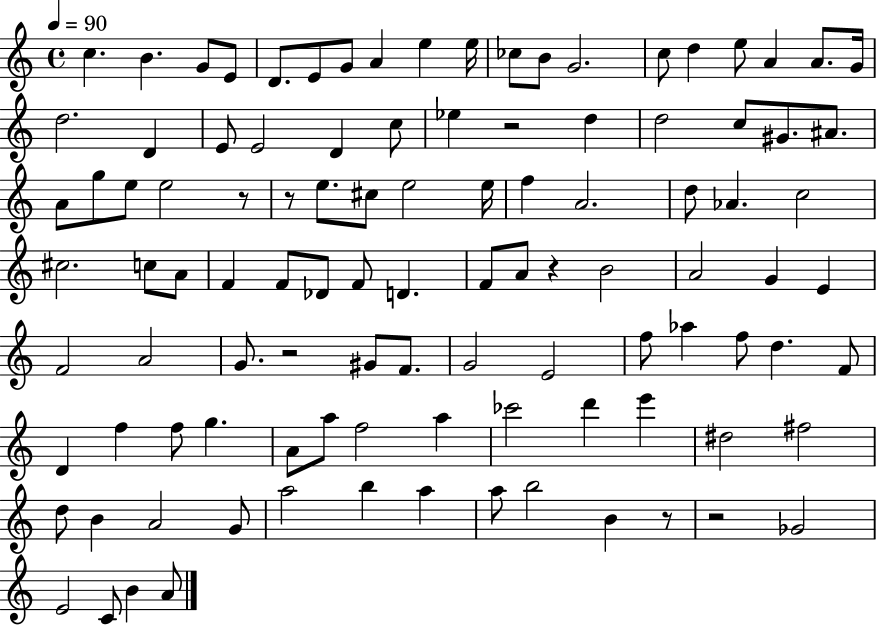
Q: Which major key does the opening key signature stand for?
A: C major